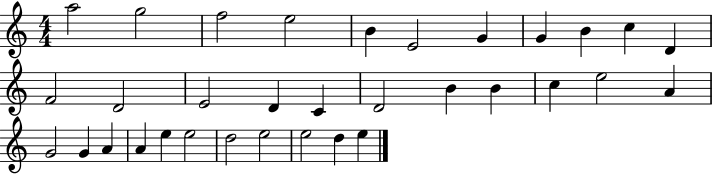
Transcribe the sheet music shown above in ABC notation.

X:1
T:
M:4/4
L:1/8
K:C
a4 g4 | f4 e4 | B2 E4 G2 | G2 B2 c2 D2 |
F4 D4 | E4 D2 C2 | D4 B2 B2 | c2 e4 A2 |
G4 G2 A2 | A2 e2 e4 | d4 e4 | e4 d2 e2 |]